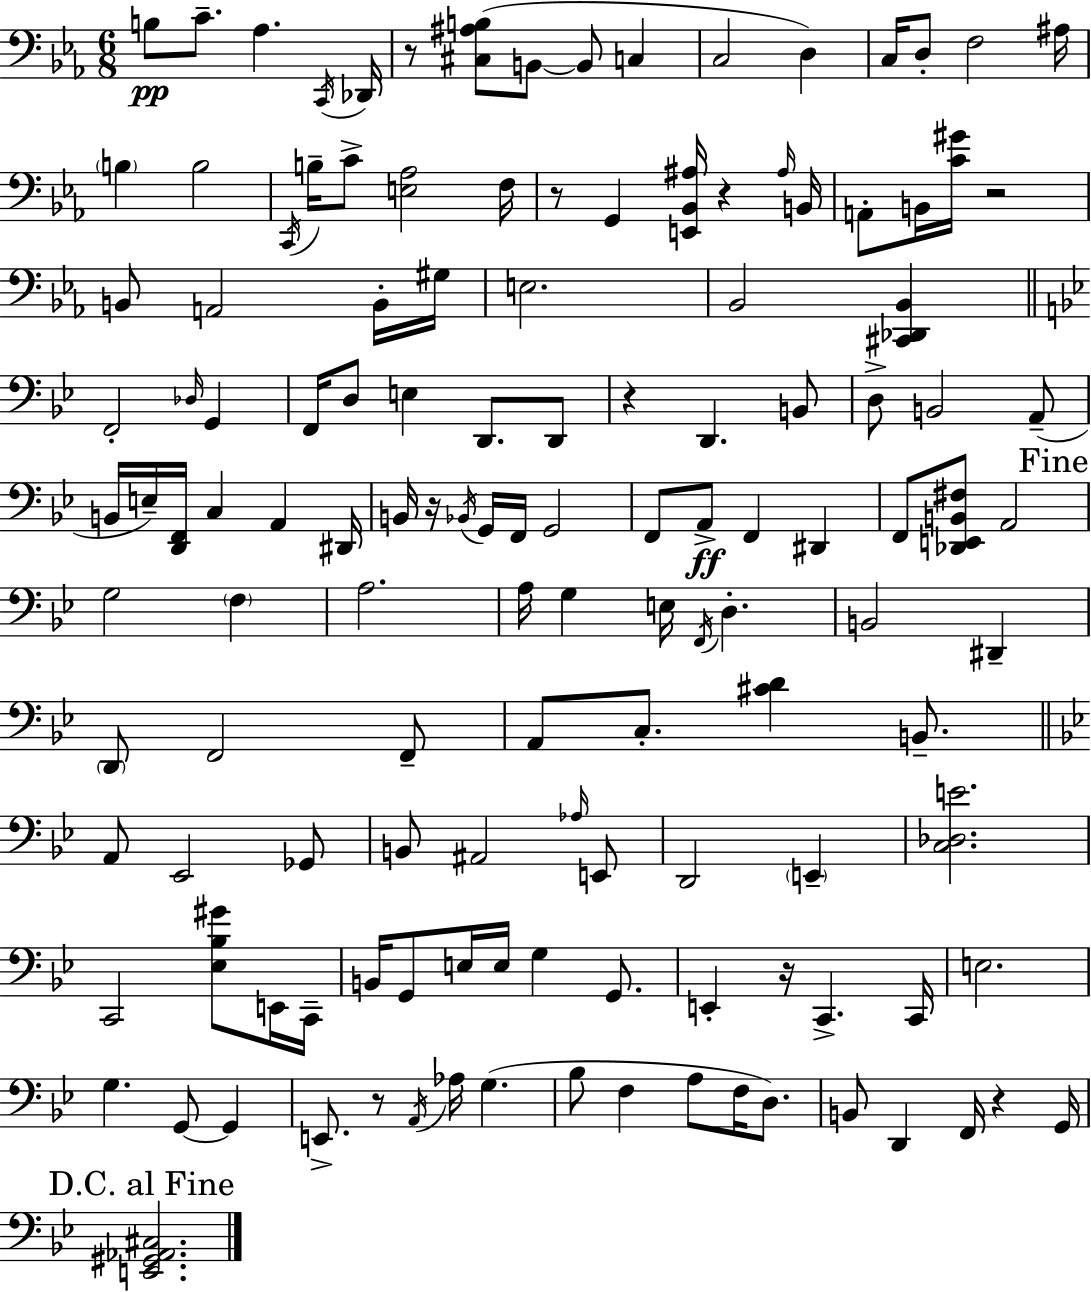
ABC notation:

X:1
T:
M:6/8
L:1/8
K:Eb clef=bass
!pp!=B, !tenuto!C3/2 A,3 {/C,,/2} _D,,/2 | z ([^C,^A,=B,] =B,,- =B,, =C,2 | C,4 D,2) | C,/2 .D, F,4 ^A,/2 |
=B,2 =B,4 | {/C,,/2} !tenuto!=B,/2 !accent!C [=E,A,]4 F,/2 | z G,,2 [=E,,B,,^A,]/2 z2 {^A,/2} =B,,/2 | .=A,, =B,,/2 [C^G]/2 z4 |
=B,, =A,,4 .=B,,/2 ^G,/2 | =E,6 | B,,4 [^C,,_D,,B,,]2 ||
K:Bb clef=bass
.F,,4 {_D,/2} G,,2 | F,,/2 D, =E,2 D,,3/2 D,, | z2 D,,3 =B,, | !accent!D, =B,,4 (!tenuto!A,, |
=B,,/2 !tenuto!=E,/2) [D,,F,,]/2 C,2 A,,2 ^D,,/2 | =B,,/2 z/2 {/_B,,/2} G,,/2 F,,/2 G,,4 | F,, !ff!!accent!A,, F,,2 ^D,,2 | F,, [_D,,=E,,=B,,^F,] A,,4 "^Fine"|
G,4 F,2 | A,6 | A,/2 G,2 =E,/2 {/F,,/2} .D,3 | =B,,4 !tenuto!^D,,2 |
D,, F,,4 !tenuto!F,, | A,, .C,3/2 [^CD]2 !tenuto!=B,,3/2 ||
K:Gm clef=bass
A,, E,,4 _G,, | =B,, ^A,,4 {_A,/2} =E,, | D,,4 !tenuto!=E,,2 | [C,_D,=E]6 |
C,,4 [E,B,^G] =E,,/2 !tenuto!C,,/2 | =B,,/2 G,, =E,/2 =E,/2 G,2 G,,3/2 | .=E,,2 z/2 !accent!C,,3 C,,/2 | =E,6 |
G,3 G,,- G,,2 | !accent!=E,,3/2 z {/A,,/2} _A,/2 (G,3 | B, F,2 A, F,/2 D,3/2) | =B,, D,,2 F,,/2 z2 G,,/2 |
[=E,,^G,,_A,,^C,]6 "^D.C. al Fine"|]